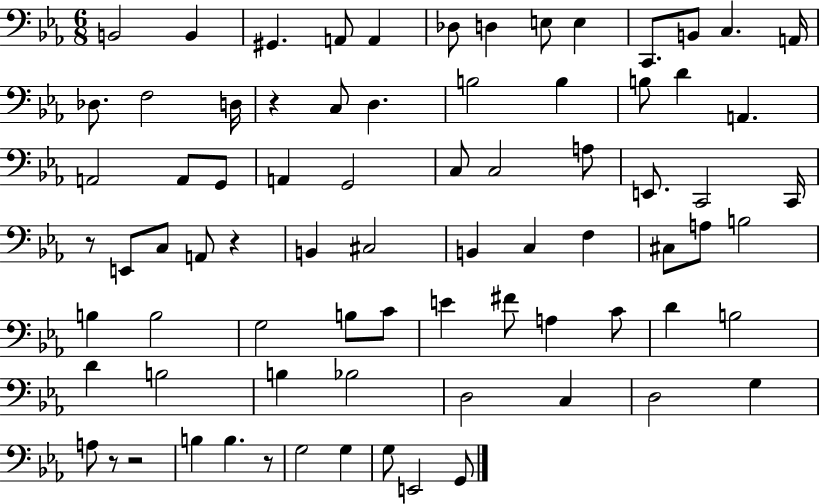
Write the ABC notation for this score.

X:1
T:
M:6/8
L:1/8
K:Eb clef=bass
=B,,4 =B,,2 | ^G,,3 =A,, =A,,2 | _D, =D,2 =E, =E,2 | C,,3/2 =B,, C,3 =A,,/2 |
_D,3/2 F,4 =D,/2 | z2 C, D,3 | =B,4 =B,2 | =B, D2 =A,,3 |
=A,,4 =A,, G,, | =A,,2 G,,4 | C, C,4 =A, | =E,,3/2 C,,4 C,,/2 |
z =E,, C, =A,, z2 | =B,,2 ^C,4 | =B,,2 C,2 F,2 | ^C, =A, =B,4 |
=B,2 =B,4 | G,4 =B, C | =E2 ^F =A,2 C | D2 =B,4 |
D2 =B,4 | =B,2 _B,4 | D,4 C,2 | D,4 G,2 |
=A, z z4 | =B,2 =B,3 z | G,4 G,2 | G, =E,,4 G,, |]